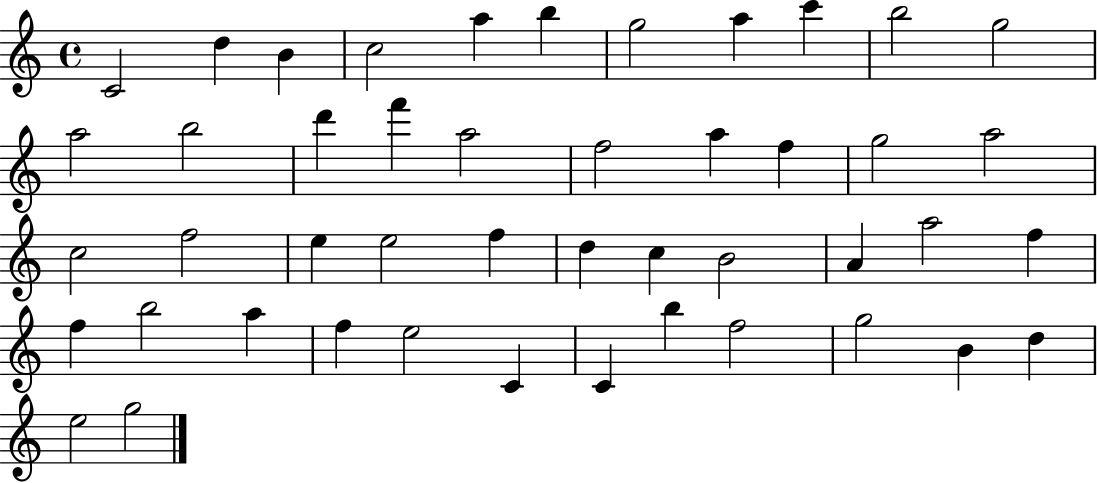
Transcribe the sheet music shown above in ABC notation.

X:1
T:
M:C
L:1/8
K:C
C4 d2 B2 | c4 a2 b2 | g4 a2 c'2 | b4 g4 |
a4 b4 | d'2 f'2 a4 | f4 a2 f2 | g4 a4 |
c4 f4 | e2 e4 f2 | d2 c2 B4 | A2 a4 f2 |
f2 b4 a2 | f2 e4 C2 | C2 b2 f4 | g4 B2 d2 |
e4 g4 |]